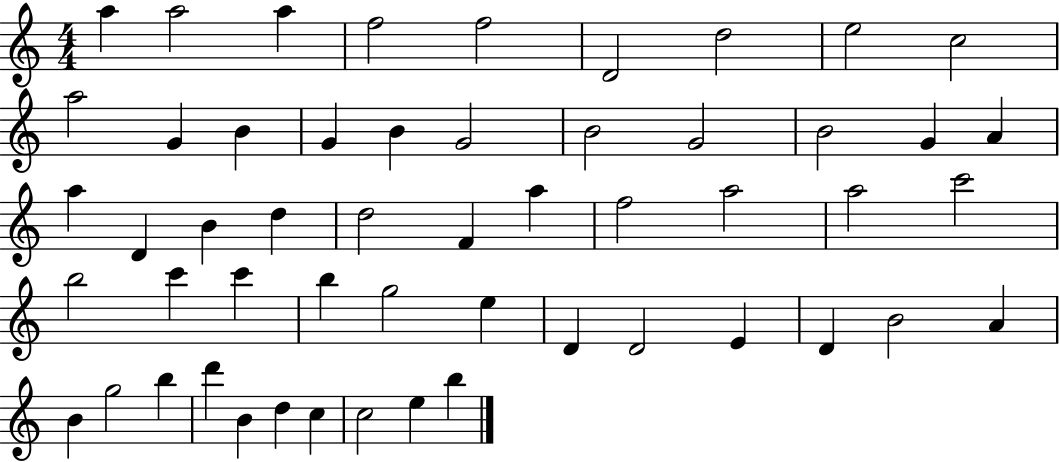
{
  \clef treble
  \numericTimeSignature
  \time 4/4
  \key c \major
  a''4 a''2 a''4 | f''2 f''2 | d'2 d''2 | e''2 c''2 | \break a''2 g'4 b'4 | g'4 b'4 g'2 | b'2 g'2 | b'2 g'4 a'4 | \break a''4 d'4 b'4 d''4 | d''2 f'4 a''4 | f''2 a''2 | a''2 c'''2 | \break b''2 c'''4 c'''4 | b''4 g''2 e''4 | d'4 d'2 e'4 | d'4 b'2 a'4 | \break b'4 g''2 b''4 | d'''4 b'4 d''4 c''4 | c''2 e''4 b''4 | \bar "|."
}